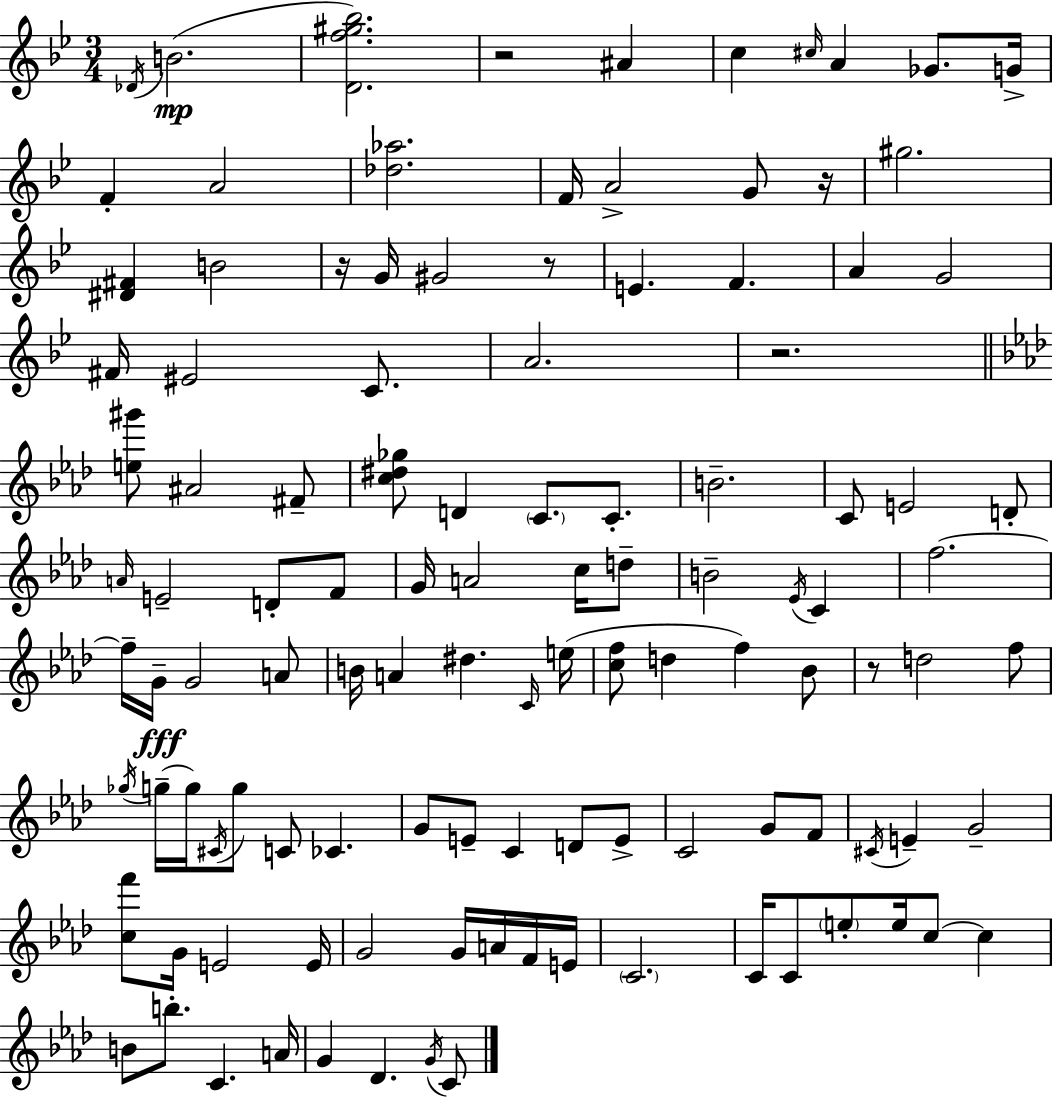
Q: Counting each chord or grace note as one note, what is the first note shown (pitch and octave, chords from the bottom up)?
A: Db4